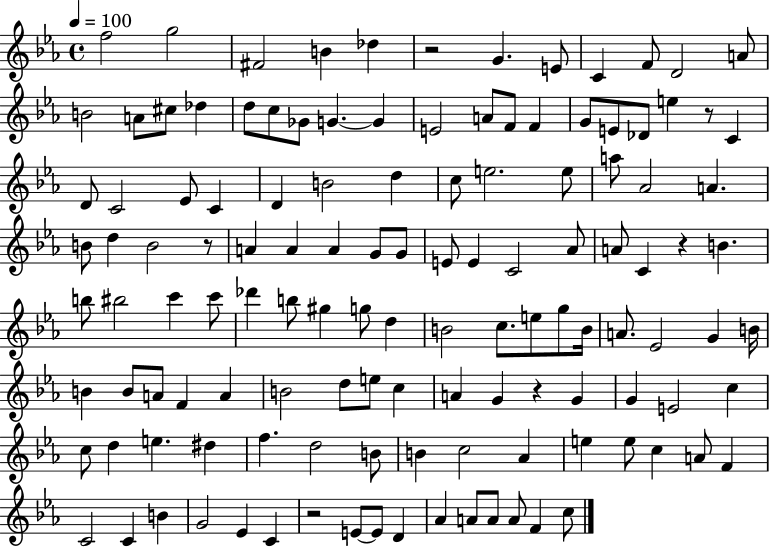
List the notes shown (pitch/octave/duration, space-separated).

F5/h G5/h F#4/h B4/q Db5/q R/h G4/q. E4/e C4/q F4/e D4/h A4/e B4/h A4/e C#5/e Db5/q D5/e C5/e Gb4/e G4/q. G4/q E4/h A4/e F4/e F4/q G4/e E4/e Db4/e E5/q R/e C4/q D4/e C4/h Eb4/e C4/q D4/q B4/h D5/q C5/e E5/h. E5/e A5/e Ab4/h A4/q. B4/e D5/q B4/h R/e A4/q A4/q A4/q G4/e G4/e E4/e E4/q C4/h Ab4/e A4/e C4/q R/q B4/q. B5/e B#5/h C6/q C6/e Db6/q B5/e G#5/q G5/e D5/q B4/h C5/e. E5/e G5/e B4/s A4/e. Eb4/h G4/q B4/s B4/q B4/e A4/e F4/q A4/q B4/h D5/e E5/e C5/q A4/q G4/q R/q G4/q G4/q E4/h C5/q C5/e D5/q E5/q. D#5/q F5/q. D5/h B4/e B4/q C5/h Ab4/q E5/q E5/e C5/q A4/e F4/q C4/h C4/q B4/q G4/h Eb4/q C4/q R/h E4/e E4/e D4/q Ab4/q A4/e A4/e A4/e F4/q C5/e